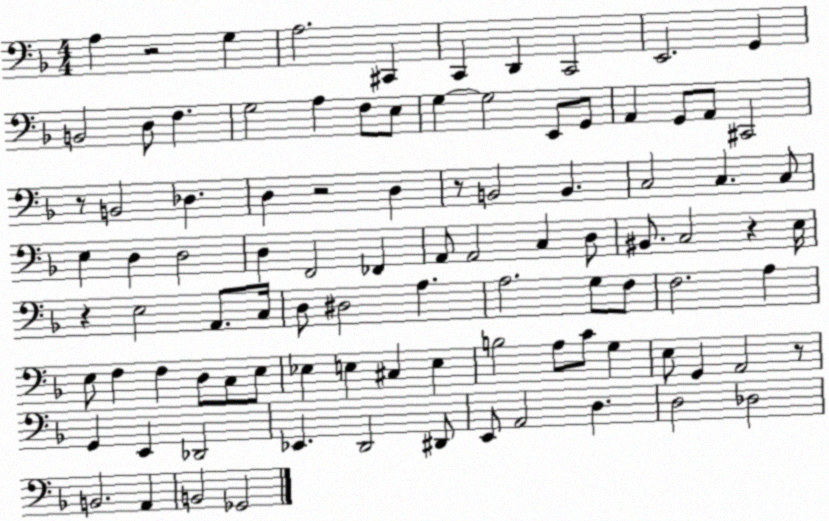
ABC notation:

X:1
T:
M:4/4
L:1/8
K:F clef=bass
A,2 z4 G,2 | A,6 ^C,,2 | C,,2 D,,2 C,,4 | E,,6 G,,2 |
=B,,4 D, F,3 | G,4 A,2 F, E, | G,2- G,4 E,, G,, | A,,2 G,, A,, ^C,,4 |
z =B,,4 _D,3 | D,2 z4 D,2 | z =B,,4 =B,,3 | C,4 C,3 C, |
E,2 D,2 D,4 | D,2 F,,4 _F,,2 | A,, A,,4 C,2 D, | ^B,,3/2 C,4 z2 E,/2 |
z2 E,4 A,,3/2 C,/2 | D, ^D,4 A,3 | A,6 G, F, | F,6 A,2 |
E, F,2 F,2 D, C, E, | _E,2 =E,2 ^C,2 =E,2 | =B,4 A, C G,2 | E, G,,2 A,,4 z |
G,,2 E,,2 _D,,4 | _E,,3 D,,4 ^D,, | E,, A,,4 D,3 | D,4 _D,4 |
=B,,6 A,,2 | =B,,4 _G,,4 |]